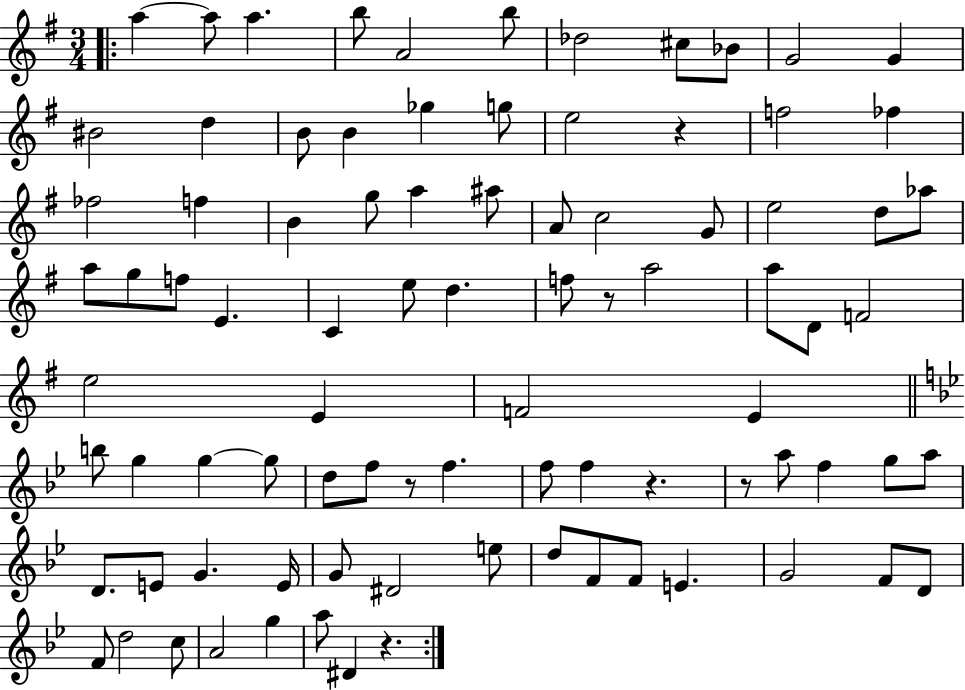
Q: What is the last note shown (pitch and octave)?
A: D#4